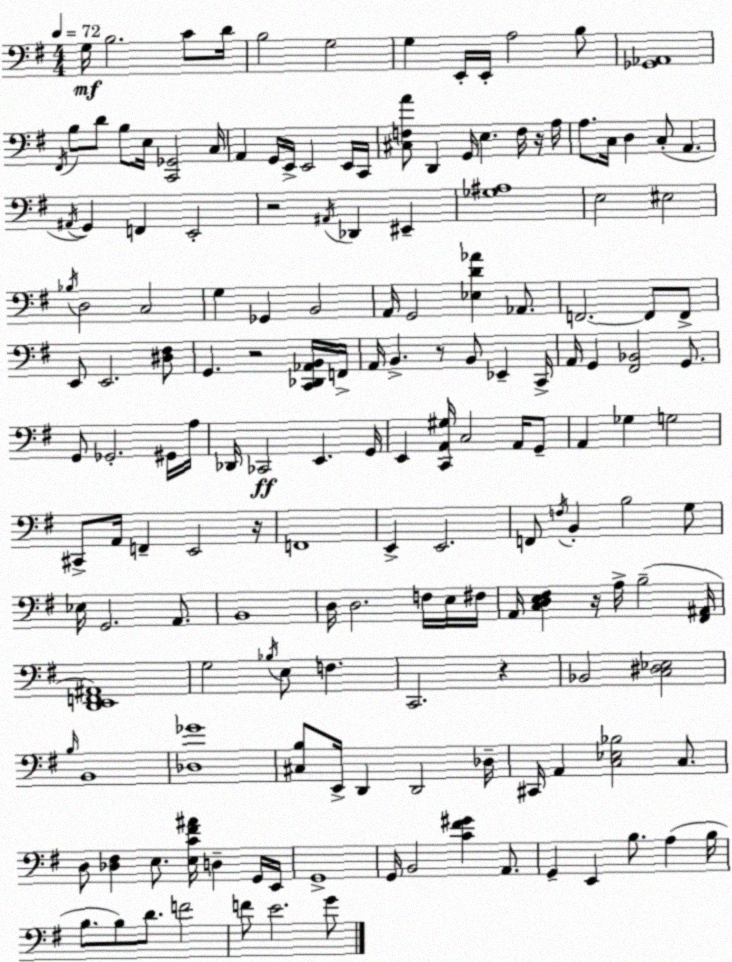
X:1
T:
M:4/4
L:1/8
Q:1/4=72
K:G clef=bass
!mf!G,/2 B,6 C D/2 | B,4 G,4 | G,2 .E,,/2 .E,,/2 A,4 B, | [_G,,_A,,]8 |
{/F,,/2} B, D B, E,/2 [C,,_G,,]4 C,/2 | A,,2 G,,/2 !accent!E,,/2 E,,4 E,,/2 C,,/2 | [^C,=F,A] D,,2 G,,/2 E,3 =F,/2 z/2 A,/2 | A,3/2 C,/2 D,2 (.C, A,,3 |
{/^A,,/2} G,,2) =F,,2 .E,,4 | z4 {/^A,,/2} _D,,2 !tenuto!^E,,2 | [_G,^A,]8 | E,4 ^E,4 |
{/_B,/2} D,4 C,4 | G,2 _G,,2 B,,4 | A,,/2 G,,4 [_E,D_A]2 _A,,3/2 | =F,,6- =F,, !accent!=F,, |
E,, E,,6 [^D,F,] | G,,3 z4 [C,,_D,,_A,,B,,]/2 !accent!=F,,/2 | A,,/2 !accent!B,,3 z B,, !tenuto!_E,,2 !accent!C,,/2 | A,,/2 G,,2 [F,,_B,,]4 G,,3/2 |
G,, ._G,,6 ^G,,/2 A,/2 | _D,,/2 !ff!_C,,4 E,,3 G,,/2 | E,,2 [C,,A,,^G,]/2 C,4 A,,/2 !tenuto!=G,, | A,,2 _G,2 =G,4 |
!accent!^C,, A,,/2 !tenuto!=F,,2 E,,4 z/2 | =F,,8 | !accent!E,,2 E,,6 | =F,, {/=F,/2} .B,,2 B,4 G, |
_E,/2 G,,6 A,,3/2 | B,,8 | D,/2 D,6 =F,/2 E,/2 ^F,/2 | A,,/2 [C,D,E,F,]2 z/2 !accent!A,/2 (!tenuto!B,4 [F,,^A,,]/2 |
[D,,E,,=F,,^A,,]8) | G,4 {/_B,/2} E, =F,3 | C,,6 z2 | _B,,4 [C,^D,_E,]4 |
{B,/2} B,,8 | [_D,_G]8 | [^C,B,] !accent!E,,/2 D,,2 D,,4 !tenuto!_D,/2 | ^C,,/2 A,,2 [=C,_E,_B,]4 =C,3/2 |
D, [_D,F,]2 E,3/2 [E,CF^A]/2 !tenuto!=D,2 G,,/2 E,,/2 | !accent!G,,8 | G,,/2 B,,4 [CF^G]2 A,,3/2 | !tenuto!G,,2 E,,2 B,3/2 (A,2 B,/2 |
B,3/2 B,) D3/2 =F4 | =F E6 G |]